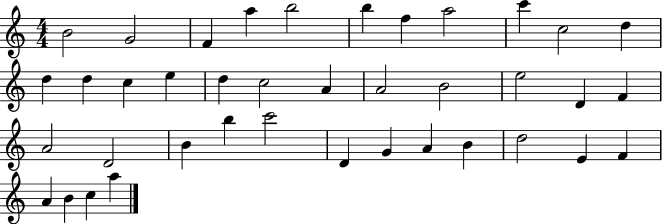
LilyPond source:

{
  \clef treble
  \numericTimeSignature
  \time 4/4
  \key c \major
  b'2 g'2 | f'4 a''4 b''2 | b''4 f''4 a''2 | c'''4 c''2 d''4 | \break d''4 d''4 c''4 e''4 | d''4 c''2 a'4 | a'2 b'2 | e''2 d'4 f'4 | \break a'2 d'2 | b'4 b''4 c'''2 | d'4 g'4 a'4 b'4 | d''2 e'4 f'4 | \break a'4 b'4 c''4 a''4 | \bar "|."
}